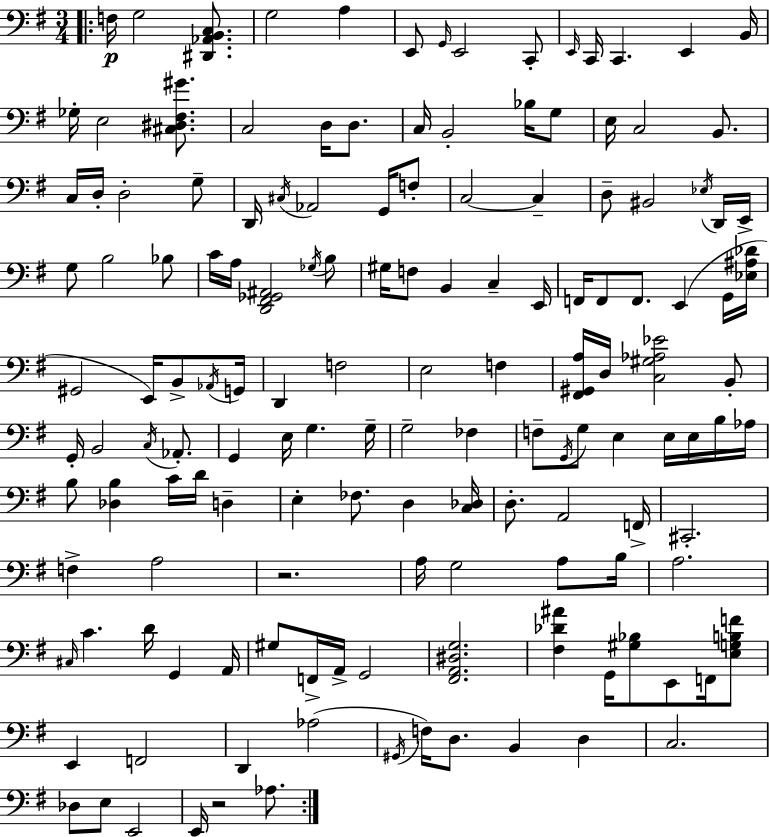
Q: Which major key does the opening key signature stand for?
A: G major